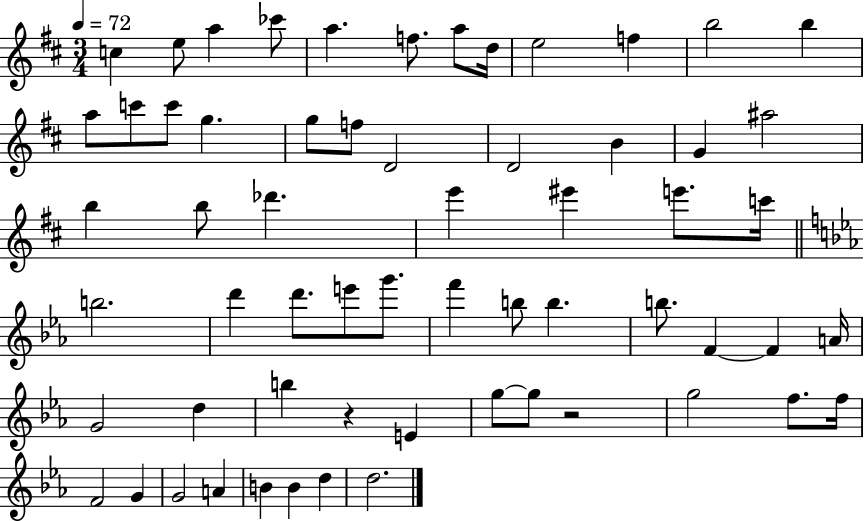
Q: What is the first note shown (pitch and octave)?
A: C5